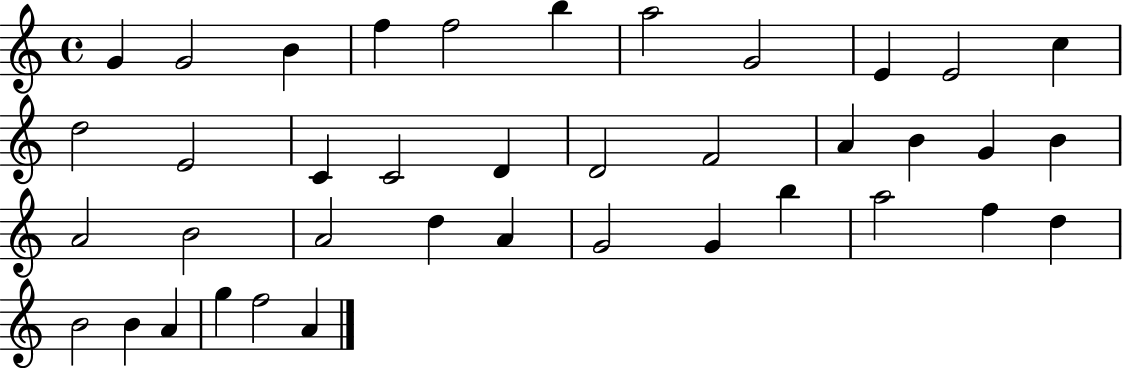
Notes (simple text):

G4/q G4/h B4/q F5/q F5/h B5/q A5/h G4/h E4/q E4/h C5/q D5/h E4/h C4/q C4/h D4/q D4/h F4/h A4/q B4/q G4/q B4/q A4/h B4/h A4/h D5/q A4/q G4/h G4/q B5/q A5/h F5/q D5/q B4/h B4/q A4/q G5/q F5/h A4/q